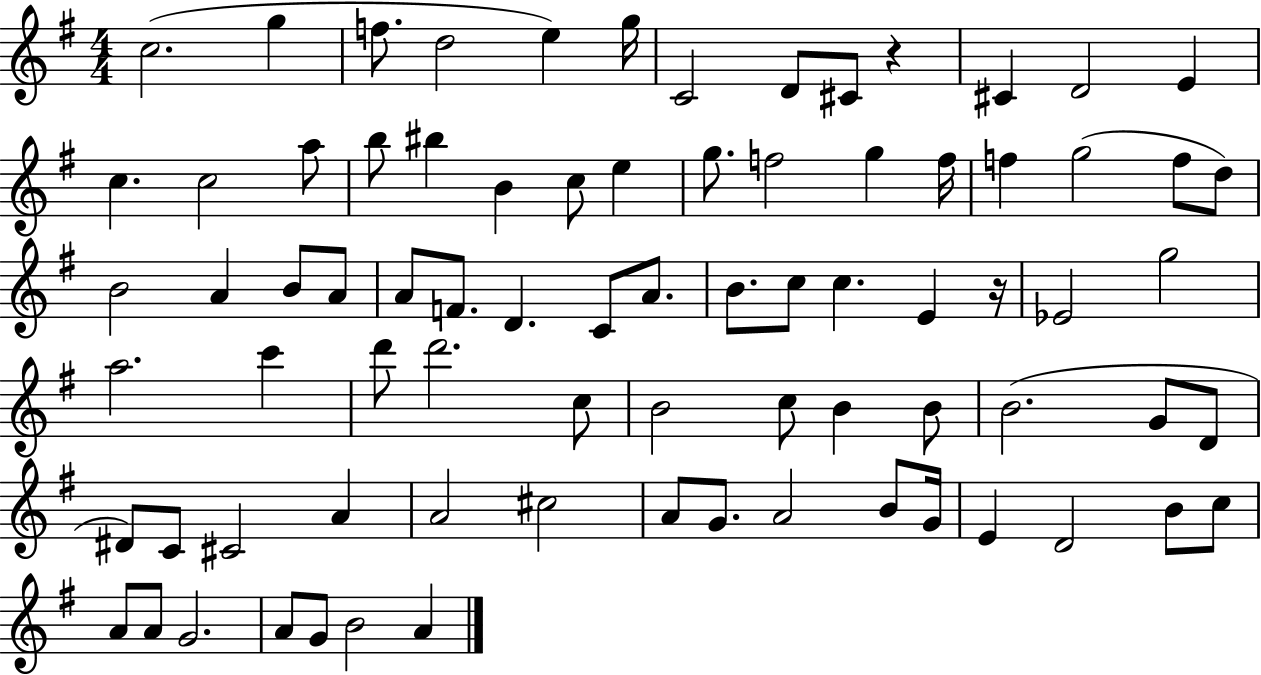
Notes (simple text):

C5/h. G5/q F5/e. D5/h E5/q G5/s C4/h D4/e C#4/e R/q C#4/q D4/h E4/q C5/q. C5/h A5/e B5/e B#5/q B4/q C5/e E5/q G5/e. F5/h G5/q F5/s F5/q G5/h F5/e D5/e B4/h A4/q B4/e A4/e A4/e F4/e. D4/q. C4/e A4/e. B4/e. C5/e C5/q. E4/q R/s Eb4/h G5/h A5/h. C6/q D6/e D6/h. C5/e B4/h C5/e B4/q B4/e B4/h. G4/e D4/e D#4/e C4/e C#4/h A4/q A4/h C#5/h A4/e G4/e. A4/h B4/e G4/s E4/q D4/h B4/e C5/e A4/e A4/e G4/h. A4/e G4/e B4/h A4/q